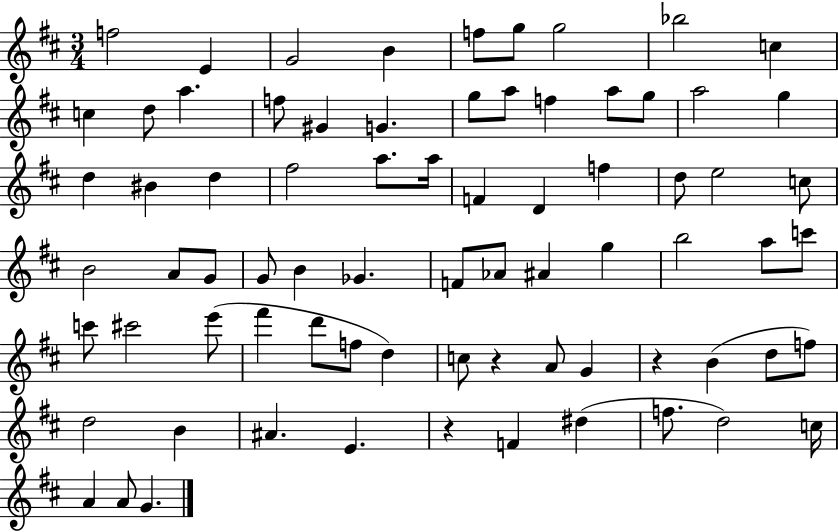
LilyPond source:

{
  \clef treble
  \numericTimeSignature
  \time 3/4
  \key d \major
  f''2 e'4 | g'2 b'4 | f''8 g''8 g''2 | bes''2 c''4 | \break c''4 d''8 a''4. | f''8 gis'4 g'4. | g''8 a''8 f''4 a''8 g''8 | a''2 g''4 | \break d''4 bis'4 d''4 | fis''2 a''8. a''16 | f'4 d'4 f''4 | d''8 e''2 c''8 | \break b'2 a'8 g'8 | g'8 b'4 ges'4. | f'8 aes'8 ais'4 g''4 | b''2 a''8 c'''8 | \break c'''8 cis'''2 e'''8( | fis'''4 d'''8 f''8 d''4) | c''8 r4 a'8 g'4 | r4 b'4( d''8 f''8) | \break d''2 b'4 | ais'4. e'4. | r4 f'4 dis''4( | f''8. d''2) c''16 | \break a'4 a'8 g'4. | \bar "|."
}